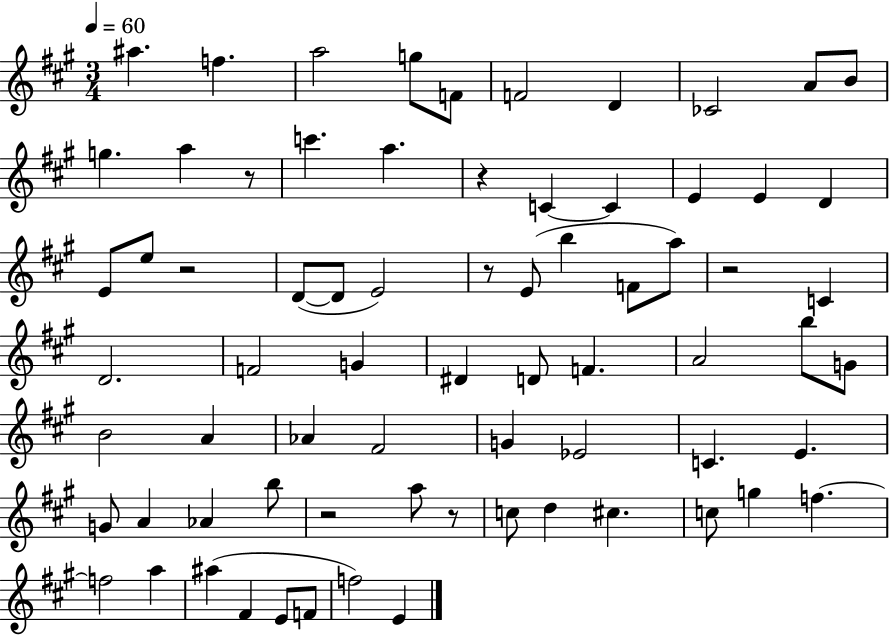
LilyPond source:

{
  \clef treble
  \numericTimeSignature
  \time 3/4
  \key a \major
  \tempo 4 = 60
  ais''4. f''4. | a''2 g''8 f'8 | f'2 d'4 | ces'2 a'8 b'8 | \break g''4. a''4 r8 | c'''4. a''4. | r4 c'4~ c'4 | e'4 e'4 d'4 | \break e'8 e''8 r2 | d'8~( d'8 e'2) | r8 e'8( b''4 f'8 a''8) | r2 c'4 | \break d'2. | f'2 g'4 | dis'4 d'8 f'4. | a'2 b''8 g'8 | \break b'2 a'4 | aes'4 fis'2 | g'4 ees'2 | c'4. e'4. | \break g'8 a'4 aes'4 b''8 | r2 a''8 r8 | c''8 d''4 cis''4. | c''8 g''4 f''4.~ | \break f''2 a''4 | ais''4( fis'4 e'8 f'8 | f''2) e'4 | \bar "|."
}